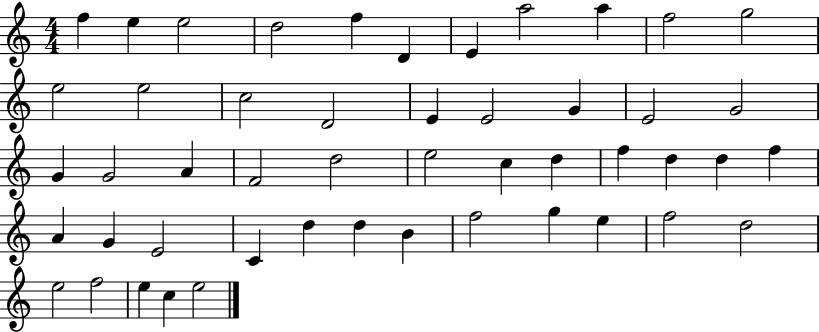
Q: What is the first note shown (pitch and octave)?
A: F5